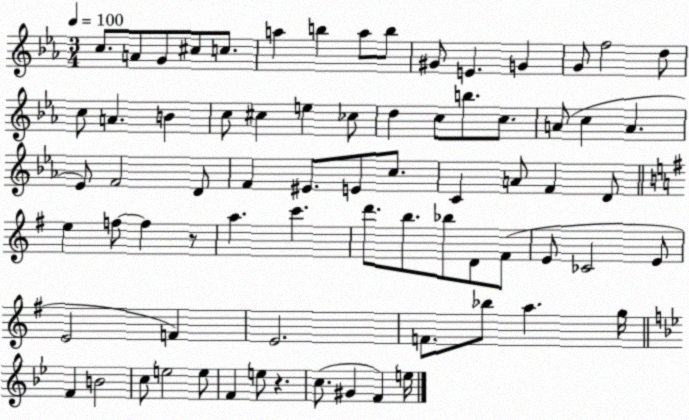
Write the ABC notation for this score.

X:1
T:
M:3/4
L:1/8
Q:1/4=100
K:Eb
c3/2 =A G ^c =c3/2 | =a2 =b2 =a =b | ^G =E3 =G2 | G f4 d |
c =A3 =B2 | c ^c2 =e2 _c | d2 c =b3/2 c3/2 | (=A c2 =A3 |
E) F4 D | F2 ^E3/2 =E c3/2 | C2 =A F2 D ||
K:G
e2 =f- =f2 z | a3 c'3 | d'3/2 b3/2 _b D (F | E _C4 E |
E4 =F2) | E6 | =F3/2 _b a3 g/2 ||
K:Bb
F2 =B4 | c =e4 =e | F2 =e z3 | (c3/2 ^G2 F2) =e/2 |]